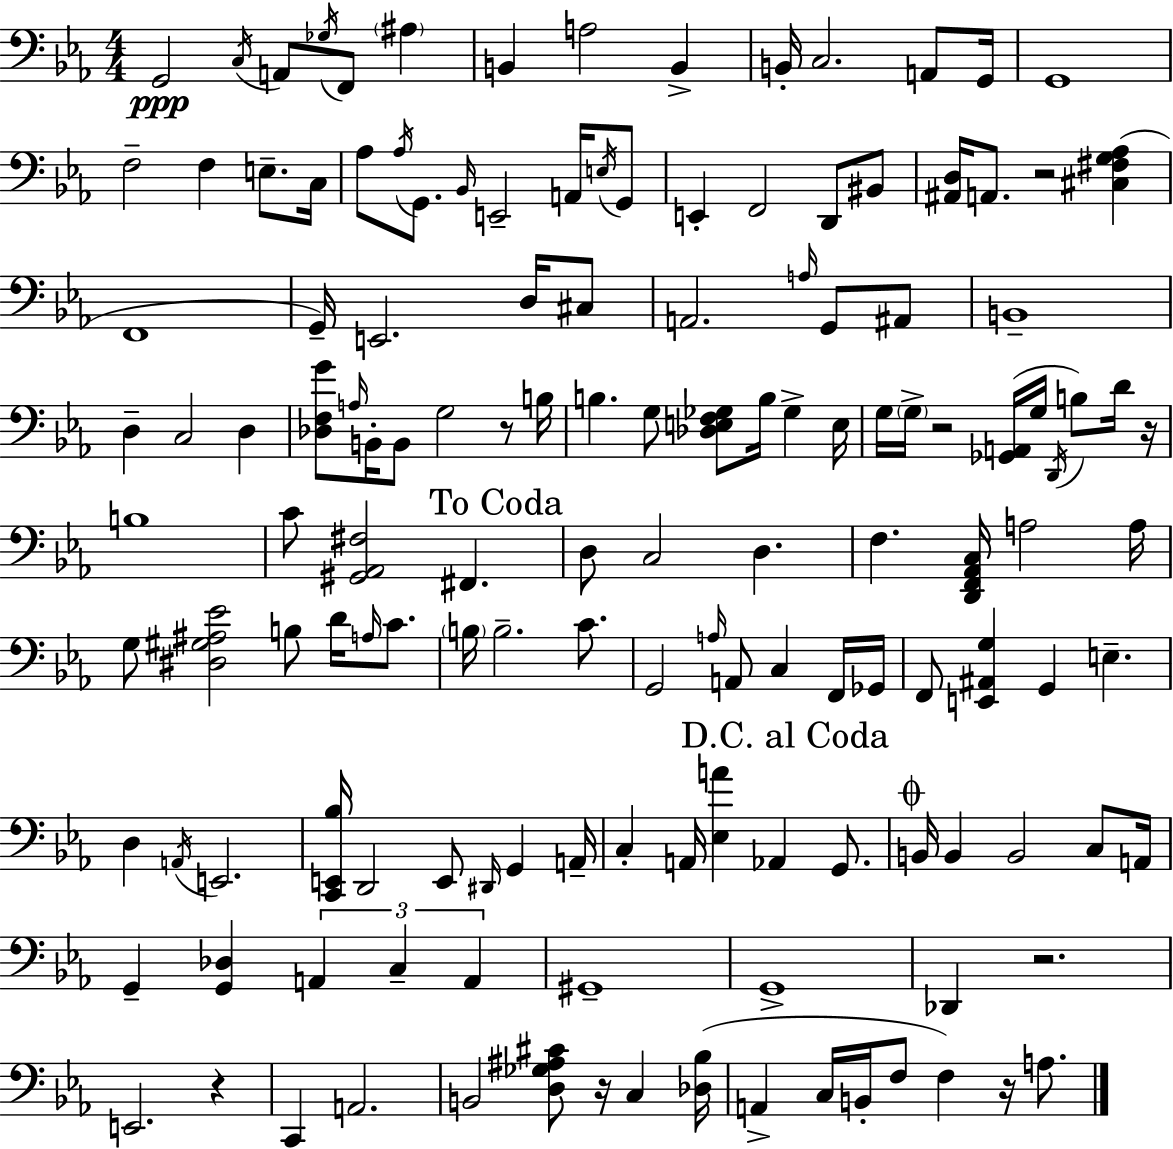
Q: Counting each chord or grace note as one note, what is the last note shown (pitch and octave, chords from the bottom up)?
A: A3